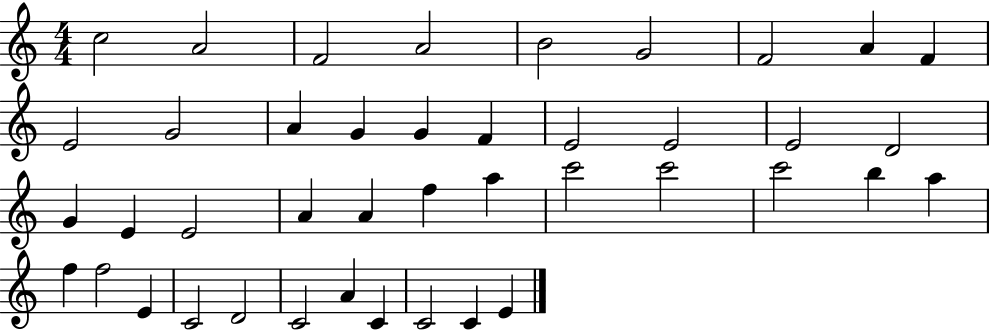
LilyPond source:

{
  \clef treble
  \numericTimeSignature
  \time 4/4
  \key c \major
  c''2 a'2 | f'2 a'2 | b'2 g'2 | f'2 a'4 f'4 | \break e'2 g'2 | a'4 g'4 g'4 f'4 | e'2 e'2 | e'2 d'2 | \break g'4 e'4 e'2 | a'4 a'4 f''4 a''4 | c'''2 c'''2 | c'''2 b''4 a''4 | \break f''4 f''2 e'4 | c'2 d'2 | c'2 a'4 c'4 | c'2 c'4 e'4 | \break \bar "|."
}